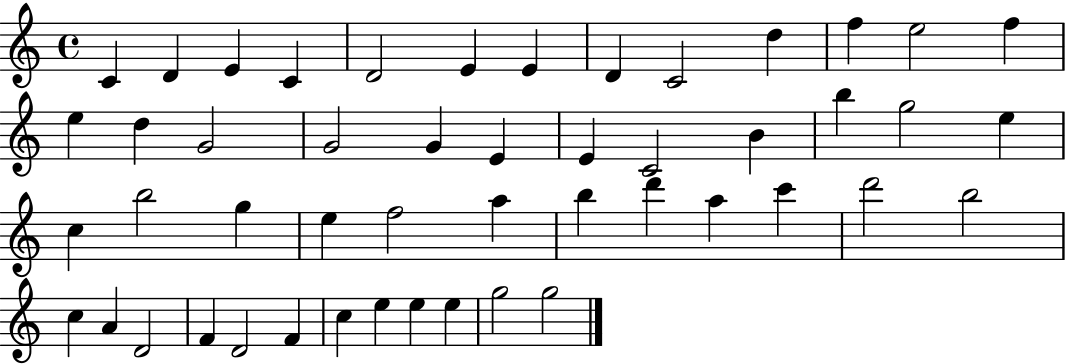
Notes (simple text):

C4/q D4/q E4/q C4/q D4/h E4/q E4/q D4/q C4/h D5/q F5/q E5/h F5/q E5/q D5/q G4/h G4/h G4/q E4/q E4/q C4/h B4/q B5/q G5/h E5/q C5/q B5/h G5/q E5/q F5/h A5/q B5/q D6/q A5/q C6/q D6/h B5/h C5/q A4/q D4/h F4/q D4/h F4/q C5/q E5/q E5/q E5/q G5/h G5/h